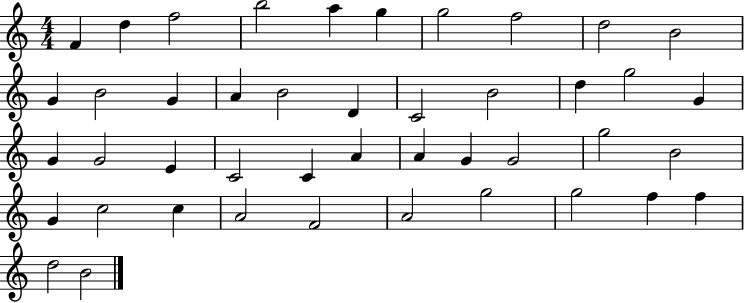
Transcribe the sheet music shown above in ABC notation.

X:1
T:
M:4/4
L:1/8
K:C
F2 d2 f4 | b4 a2 g2 | g4 f4 | d4 B4 |
G2 B4 G2 | A2 B4 D2 | C4 B4 | d2 g4 G2 |
G2 G4 E2 | C4 C2 A2 | A2 G2 G4 | g4 B4 |
G2 c4 c2 | A4 F4 | A4 g4 | g4 f2 f2 |
d4 B4 |]